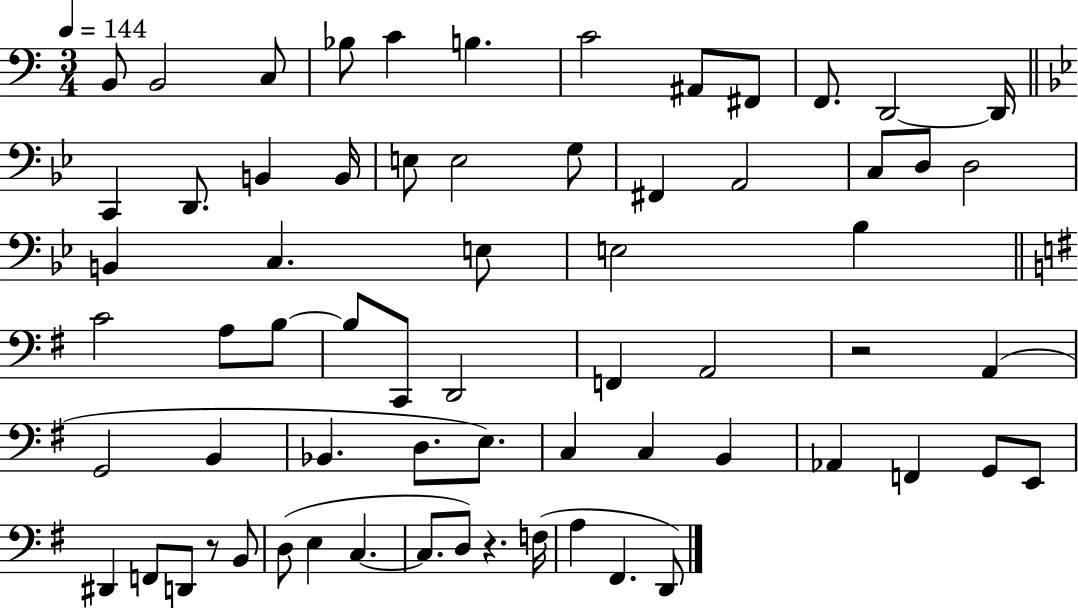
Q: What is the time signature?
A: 3/4